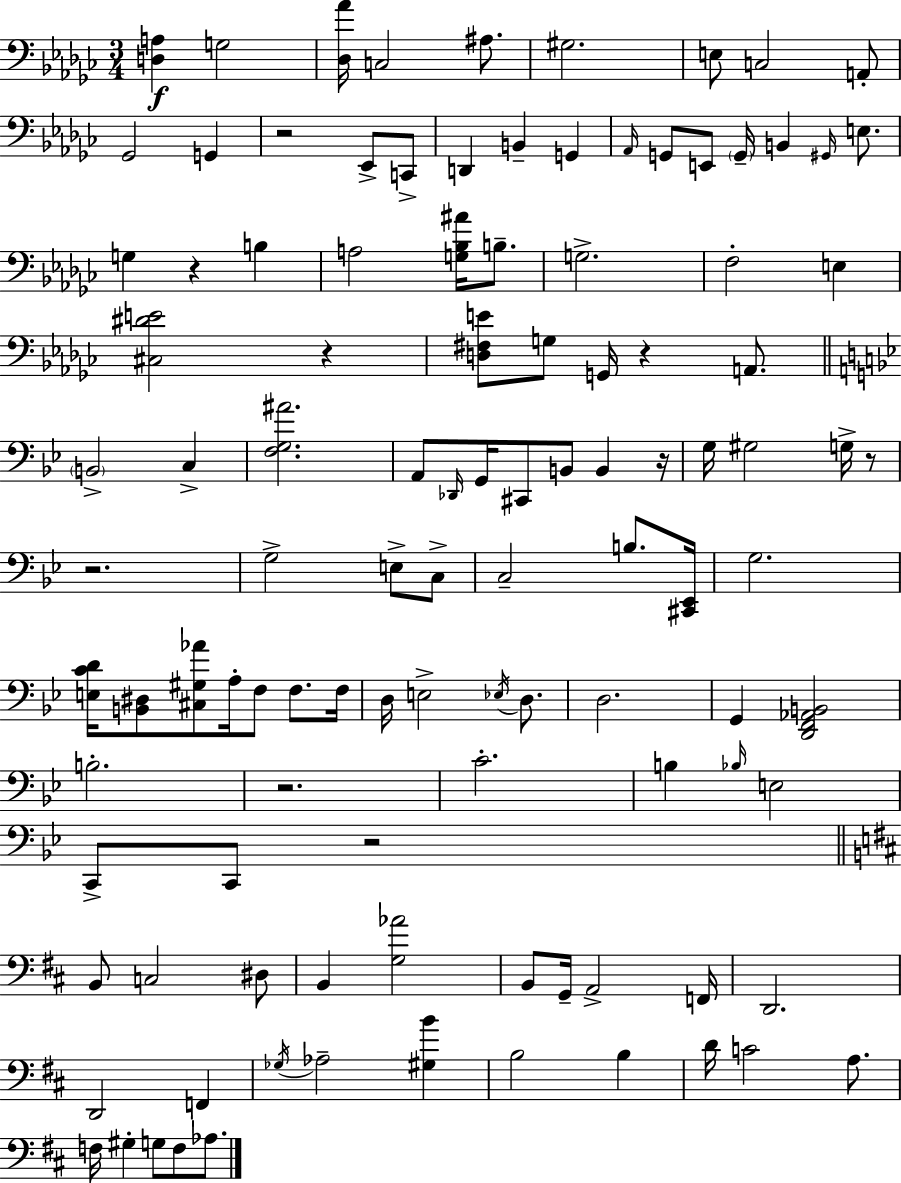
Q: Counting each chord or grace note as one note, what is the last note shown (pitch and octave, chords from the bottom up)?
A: Ab3